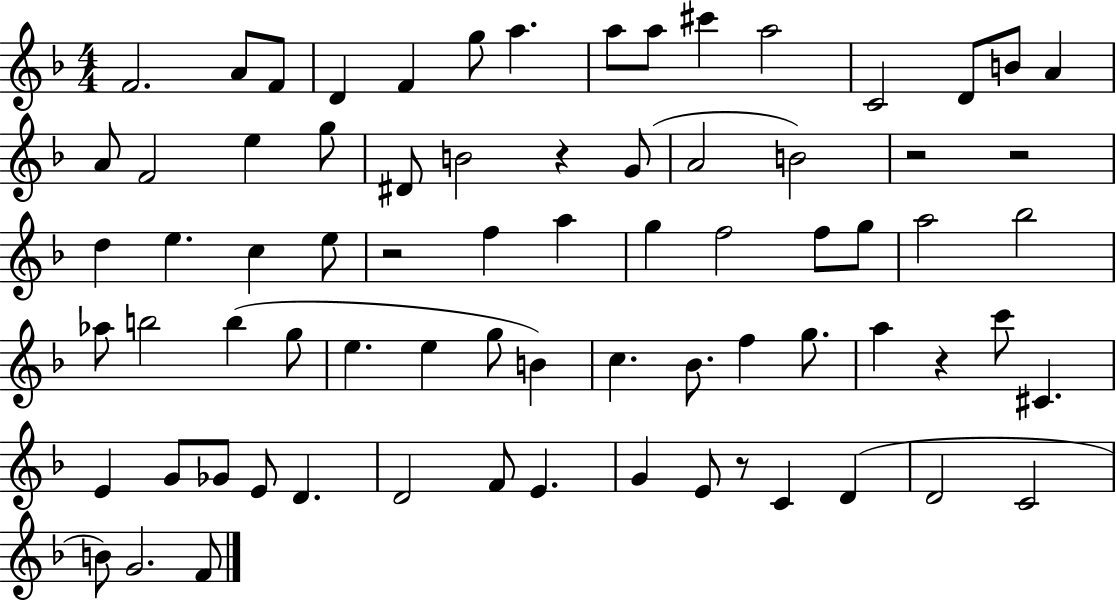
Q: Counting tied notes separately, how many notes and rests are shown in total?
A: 74